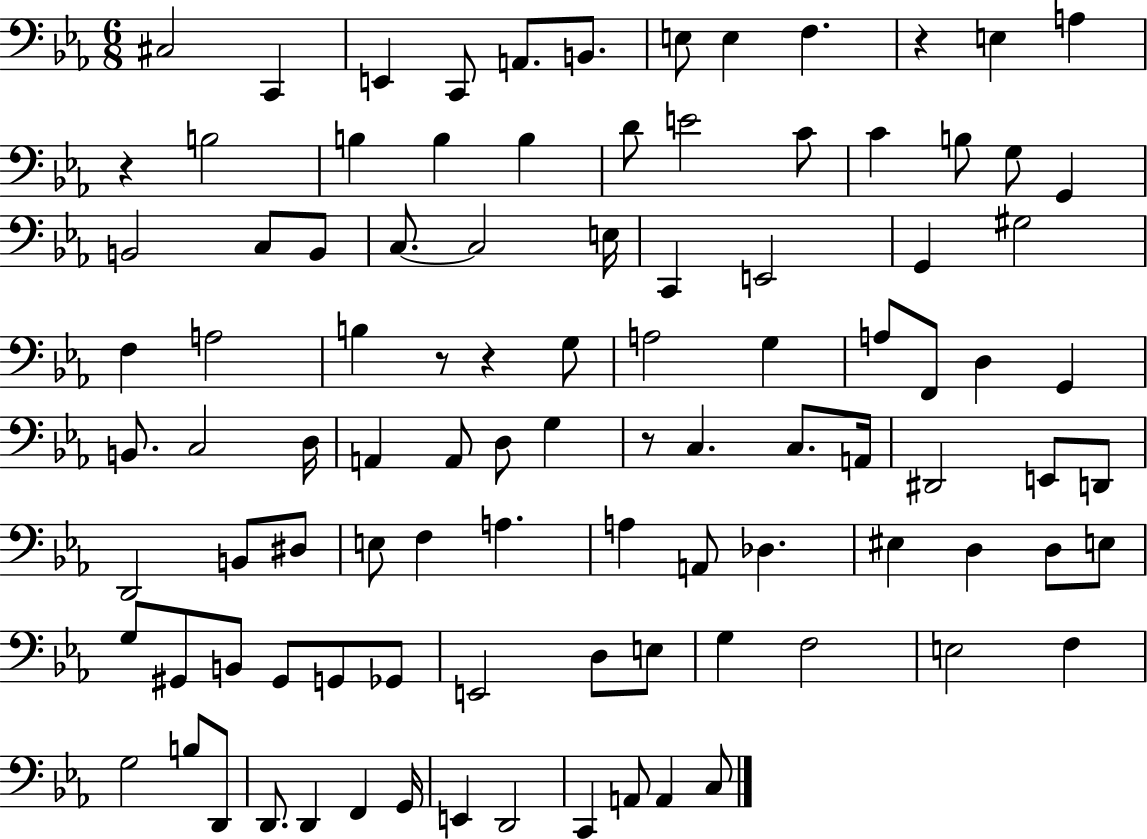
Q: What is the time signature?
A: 6/8